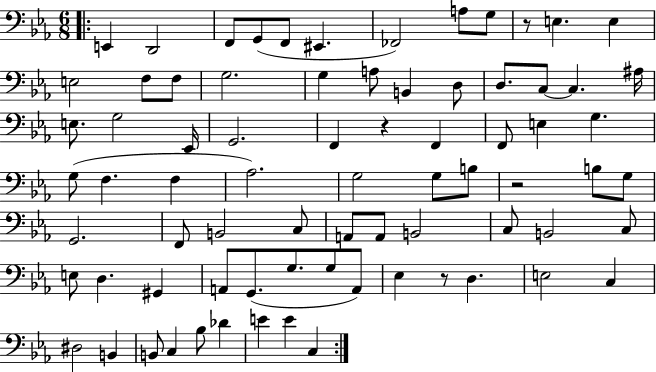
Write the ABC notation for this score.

X:1
T:
M:6/8
L:1/8
K:Eb clef=bass
|: =E,,2 D,,4 | F,, (G,, F,, ^E,,3 | _F,,4) =A, G, | z =E,3 =E,2 |
=E,4 F, F, | G,6 | G,2 =A, =B,,2 D, | D,3/2 C,- C,3 ^A,/2 |
=E,3/2 G,4 _E,,/2 | G,,6 | F,,2 z2 F,,2 | F,, =E,2 G,3 |
(G, F,3 F,2 | A,6) | G,4 G, =B, | z4 =B, G, |
G,,6 | F,, =B,,4 C, | =A,, =A,, =B,,4 | C, =B,,4 C, |
=E, D,3 ^G,,2 | =A,, (G,,3/2 G,3/2 G, =A,,) | E,2 z D,3 | =E,4 C,2 |
^D,4 =B,,2 | =B,, C,2 _B, _D2 | =E2 =E2 C,2 :|